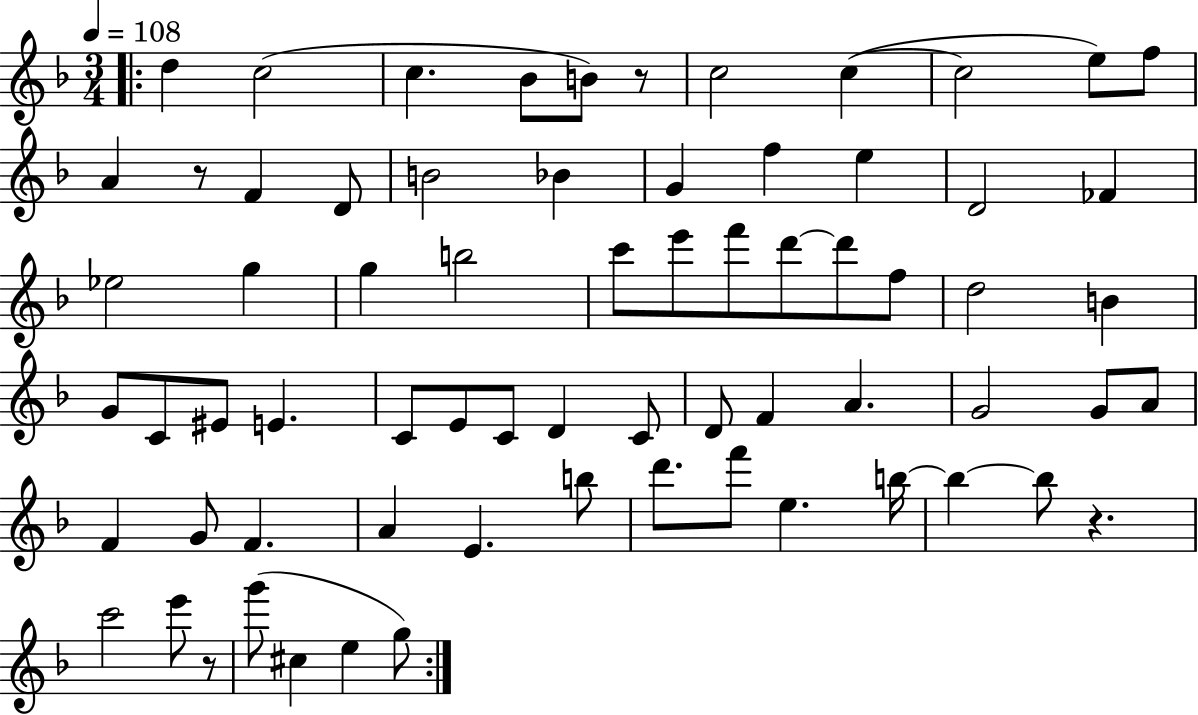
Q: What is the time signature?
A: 3/4